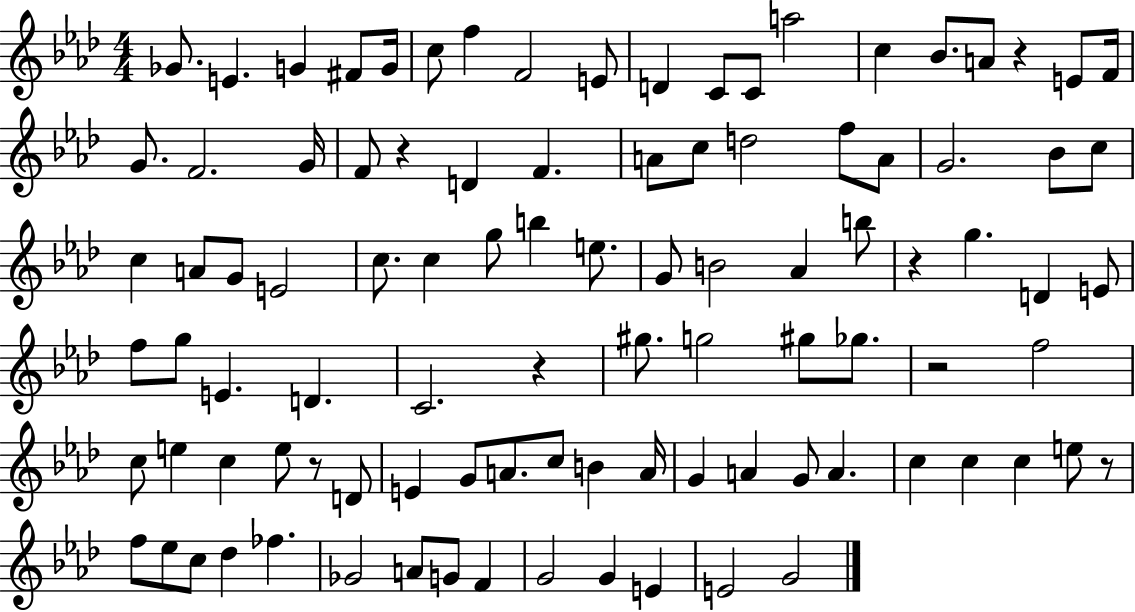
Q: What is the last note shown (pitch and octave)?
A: G4